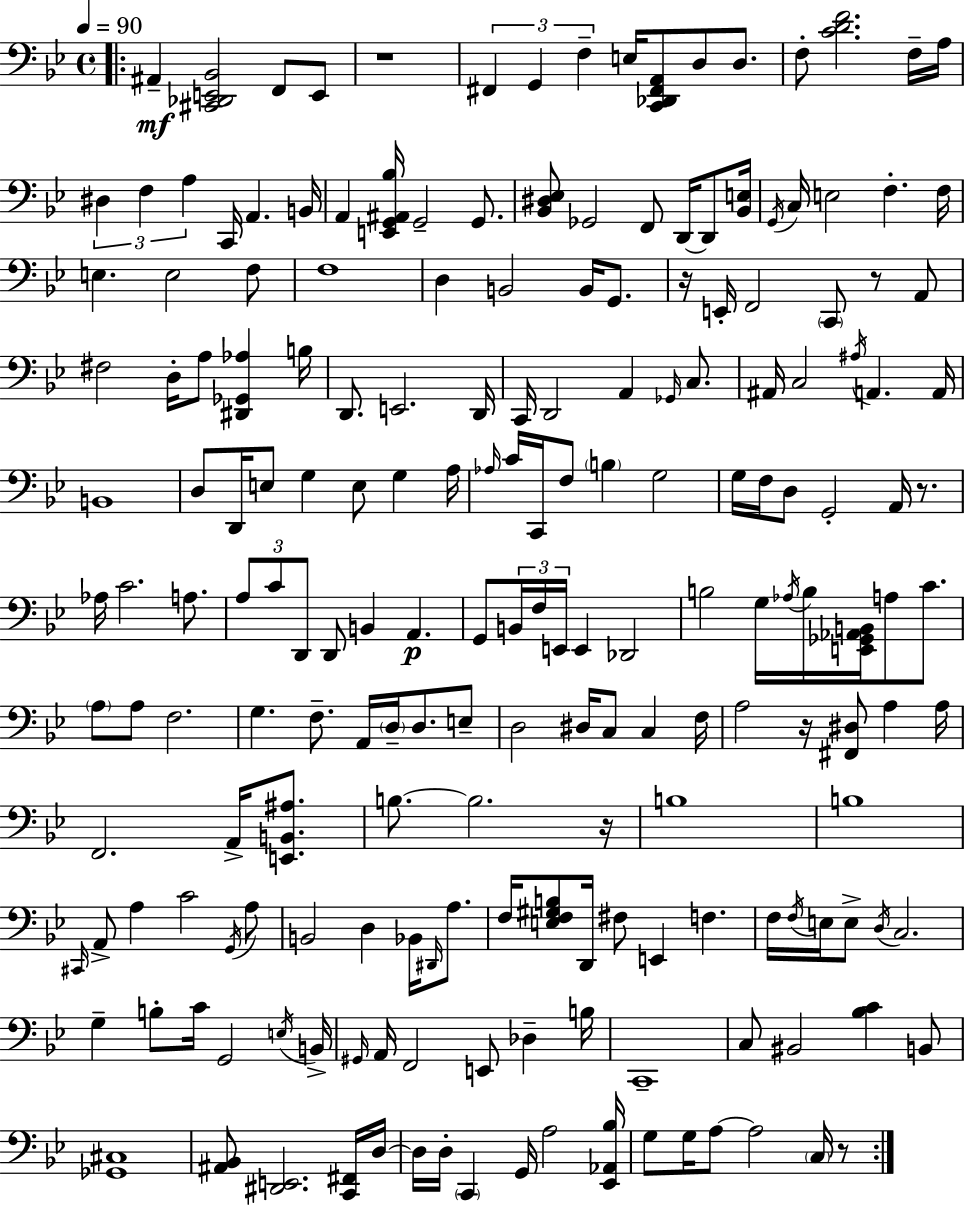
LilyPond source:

{
  \clef bass
  \time 4/4
  \defaultTimeSignature
  \key bes \major
  \tempo 4 = 90
  \repeat volta 2 { \bar ".|:" ais,4--\mf <cis, des, e, bes,>2 f,8 e,8 | r1 | \tuplet 3/2 { fis,4 g,4 f4-- } e16 <c, des, fis, a,>8 d8 d8. | f8-. <c' d' f'>2. f16-- a16 | \break \tuplet 3/2 { dis4 f4 a4 } c,16 a,4. b,16 | a,4 <e, g, ais, bes>16 g,2-- g,8. | <bes, dis ees>8 ges,2 f,8 d,16~ d,8 <bes, e>16 | \acciaccatura { g,16 } c16 e2 f4.-. f16 | \break e4. e2 f8 | f1 | d4 b,2 b,16 g,8. | r16 e,16-. f,2 \parenthesize c,8 r8 a,8 | \break fis2 d16-. a8 <dis, ges, aes>4 b16 | d,8. e,2. d,16 | c,16 d,2 a,4 \grace { ges,16 } c8. | ais,16 c2 \acciaccatura { ais16 } a,4. a,16 | \break b,1 | d8 d,16 e8 g4 e8 g4 a16 | \grace { aes16 } c'16 c,16 f8 \parenthesize b4 g2 | g16 f16 d8 g,2-. a,16 r8. | \break aes16 c'2. a8. | \tuplet 3/2 { a8 c'8 d,8 } d,8 b,4 a,4.\p | g,8 \tuplet 3/2 { b,16 f16 e,16 } e,4 des,2 | b2 g16 \acciaccatura { aes16 } b16 <e, ges, aes, b,>16 a8 c'8. | \break \parenthesize a8 a8 f2. | g4. f8.-- a,16 \parenthesize d16-- d8. e8-- | d2 dis16 c8 c4 f16 | a2 r16 <fis, dis>8 a4 a16 | \break f,2. a,16-> <e, b, ais>8. | b8.~ b2. r16 | b1 | b1 | \break \grace { cis,16 } a,8-> a4 c'2 \acciaccatura { g,16 } a8 | b,2 d4 bes,16 \grace { dis,16 } a8. | f16 <e f gis b>8 d,16 fis8 e,4 f4. | f16 \acciaccatura { f16 } e16 e8-> \acciaccatura { d16 } c2. | \break g4-- b8-. c'16 g,2 \acciaccatura { e16 } b,16-> | \grace { gis,16 } a,16 f,2 e,8 des4-- b16 | c,1-- | c8 bis,2 <bes c'>4 b,8 | \break <ges, cis>1 | <ais, bes,>8 <dis, e,>2. <c, fis,>16 d16~ | d16 d16-. \parenthesize c,4 g,16 a2 <ees, aes, bes>16 | g8 g16 a8~ a2 \parenthesize c16 r8 | \break }
}